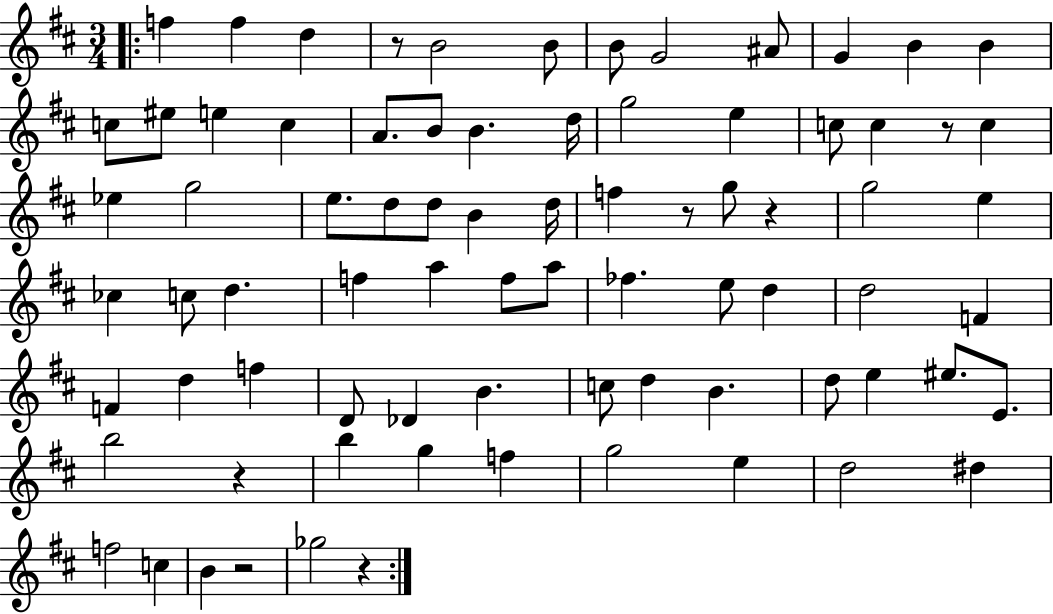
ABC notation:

X:1
T:
M:3/4
L:1/8
K:D
|: =f2 =f2 d2 | z B4 B | B G4 ^A | G2 B2 B2 |
=c ^e =e2 =c2 | A3/2 B B3 d/2 | g4 e2 | =c =c2 z =c2 |
_e2 g4 | e3/2 d d B2 d/2 | =f2 z g z2 | g4 e2 |
_c2 =c d3 | =f2 a2 =f a | _f3 e d2 | d4 =F2 |
=F2 d2 =f2 | D _D2 B3 | =c d2 B3 | d e2 ^e3/2 =E3/2 |
b4 z2 | b2 g2 =f2 | g4 e2 | d4 ^d2 |
=f4 =c2 | B2 z4 | _g4 z2 :|